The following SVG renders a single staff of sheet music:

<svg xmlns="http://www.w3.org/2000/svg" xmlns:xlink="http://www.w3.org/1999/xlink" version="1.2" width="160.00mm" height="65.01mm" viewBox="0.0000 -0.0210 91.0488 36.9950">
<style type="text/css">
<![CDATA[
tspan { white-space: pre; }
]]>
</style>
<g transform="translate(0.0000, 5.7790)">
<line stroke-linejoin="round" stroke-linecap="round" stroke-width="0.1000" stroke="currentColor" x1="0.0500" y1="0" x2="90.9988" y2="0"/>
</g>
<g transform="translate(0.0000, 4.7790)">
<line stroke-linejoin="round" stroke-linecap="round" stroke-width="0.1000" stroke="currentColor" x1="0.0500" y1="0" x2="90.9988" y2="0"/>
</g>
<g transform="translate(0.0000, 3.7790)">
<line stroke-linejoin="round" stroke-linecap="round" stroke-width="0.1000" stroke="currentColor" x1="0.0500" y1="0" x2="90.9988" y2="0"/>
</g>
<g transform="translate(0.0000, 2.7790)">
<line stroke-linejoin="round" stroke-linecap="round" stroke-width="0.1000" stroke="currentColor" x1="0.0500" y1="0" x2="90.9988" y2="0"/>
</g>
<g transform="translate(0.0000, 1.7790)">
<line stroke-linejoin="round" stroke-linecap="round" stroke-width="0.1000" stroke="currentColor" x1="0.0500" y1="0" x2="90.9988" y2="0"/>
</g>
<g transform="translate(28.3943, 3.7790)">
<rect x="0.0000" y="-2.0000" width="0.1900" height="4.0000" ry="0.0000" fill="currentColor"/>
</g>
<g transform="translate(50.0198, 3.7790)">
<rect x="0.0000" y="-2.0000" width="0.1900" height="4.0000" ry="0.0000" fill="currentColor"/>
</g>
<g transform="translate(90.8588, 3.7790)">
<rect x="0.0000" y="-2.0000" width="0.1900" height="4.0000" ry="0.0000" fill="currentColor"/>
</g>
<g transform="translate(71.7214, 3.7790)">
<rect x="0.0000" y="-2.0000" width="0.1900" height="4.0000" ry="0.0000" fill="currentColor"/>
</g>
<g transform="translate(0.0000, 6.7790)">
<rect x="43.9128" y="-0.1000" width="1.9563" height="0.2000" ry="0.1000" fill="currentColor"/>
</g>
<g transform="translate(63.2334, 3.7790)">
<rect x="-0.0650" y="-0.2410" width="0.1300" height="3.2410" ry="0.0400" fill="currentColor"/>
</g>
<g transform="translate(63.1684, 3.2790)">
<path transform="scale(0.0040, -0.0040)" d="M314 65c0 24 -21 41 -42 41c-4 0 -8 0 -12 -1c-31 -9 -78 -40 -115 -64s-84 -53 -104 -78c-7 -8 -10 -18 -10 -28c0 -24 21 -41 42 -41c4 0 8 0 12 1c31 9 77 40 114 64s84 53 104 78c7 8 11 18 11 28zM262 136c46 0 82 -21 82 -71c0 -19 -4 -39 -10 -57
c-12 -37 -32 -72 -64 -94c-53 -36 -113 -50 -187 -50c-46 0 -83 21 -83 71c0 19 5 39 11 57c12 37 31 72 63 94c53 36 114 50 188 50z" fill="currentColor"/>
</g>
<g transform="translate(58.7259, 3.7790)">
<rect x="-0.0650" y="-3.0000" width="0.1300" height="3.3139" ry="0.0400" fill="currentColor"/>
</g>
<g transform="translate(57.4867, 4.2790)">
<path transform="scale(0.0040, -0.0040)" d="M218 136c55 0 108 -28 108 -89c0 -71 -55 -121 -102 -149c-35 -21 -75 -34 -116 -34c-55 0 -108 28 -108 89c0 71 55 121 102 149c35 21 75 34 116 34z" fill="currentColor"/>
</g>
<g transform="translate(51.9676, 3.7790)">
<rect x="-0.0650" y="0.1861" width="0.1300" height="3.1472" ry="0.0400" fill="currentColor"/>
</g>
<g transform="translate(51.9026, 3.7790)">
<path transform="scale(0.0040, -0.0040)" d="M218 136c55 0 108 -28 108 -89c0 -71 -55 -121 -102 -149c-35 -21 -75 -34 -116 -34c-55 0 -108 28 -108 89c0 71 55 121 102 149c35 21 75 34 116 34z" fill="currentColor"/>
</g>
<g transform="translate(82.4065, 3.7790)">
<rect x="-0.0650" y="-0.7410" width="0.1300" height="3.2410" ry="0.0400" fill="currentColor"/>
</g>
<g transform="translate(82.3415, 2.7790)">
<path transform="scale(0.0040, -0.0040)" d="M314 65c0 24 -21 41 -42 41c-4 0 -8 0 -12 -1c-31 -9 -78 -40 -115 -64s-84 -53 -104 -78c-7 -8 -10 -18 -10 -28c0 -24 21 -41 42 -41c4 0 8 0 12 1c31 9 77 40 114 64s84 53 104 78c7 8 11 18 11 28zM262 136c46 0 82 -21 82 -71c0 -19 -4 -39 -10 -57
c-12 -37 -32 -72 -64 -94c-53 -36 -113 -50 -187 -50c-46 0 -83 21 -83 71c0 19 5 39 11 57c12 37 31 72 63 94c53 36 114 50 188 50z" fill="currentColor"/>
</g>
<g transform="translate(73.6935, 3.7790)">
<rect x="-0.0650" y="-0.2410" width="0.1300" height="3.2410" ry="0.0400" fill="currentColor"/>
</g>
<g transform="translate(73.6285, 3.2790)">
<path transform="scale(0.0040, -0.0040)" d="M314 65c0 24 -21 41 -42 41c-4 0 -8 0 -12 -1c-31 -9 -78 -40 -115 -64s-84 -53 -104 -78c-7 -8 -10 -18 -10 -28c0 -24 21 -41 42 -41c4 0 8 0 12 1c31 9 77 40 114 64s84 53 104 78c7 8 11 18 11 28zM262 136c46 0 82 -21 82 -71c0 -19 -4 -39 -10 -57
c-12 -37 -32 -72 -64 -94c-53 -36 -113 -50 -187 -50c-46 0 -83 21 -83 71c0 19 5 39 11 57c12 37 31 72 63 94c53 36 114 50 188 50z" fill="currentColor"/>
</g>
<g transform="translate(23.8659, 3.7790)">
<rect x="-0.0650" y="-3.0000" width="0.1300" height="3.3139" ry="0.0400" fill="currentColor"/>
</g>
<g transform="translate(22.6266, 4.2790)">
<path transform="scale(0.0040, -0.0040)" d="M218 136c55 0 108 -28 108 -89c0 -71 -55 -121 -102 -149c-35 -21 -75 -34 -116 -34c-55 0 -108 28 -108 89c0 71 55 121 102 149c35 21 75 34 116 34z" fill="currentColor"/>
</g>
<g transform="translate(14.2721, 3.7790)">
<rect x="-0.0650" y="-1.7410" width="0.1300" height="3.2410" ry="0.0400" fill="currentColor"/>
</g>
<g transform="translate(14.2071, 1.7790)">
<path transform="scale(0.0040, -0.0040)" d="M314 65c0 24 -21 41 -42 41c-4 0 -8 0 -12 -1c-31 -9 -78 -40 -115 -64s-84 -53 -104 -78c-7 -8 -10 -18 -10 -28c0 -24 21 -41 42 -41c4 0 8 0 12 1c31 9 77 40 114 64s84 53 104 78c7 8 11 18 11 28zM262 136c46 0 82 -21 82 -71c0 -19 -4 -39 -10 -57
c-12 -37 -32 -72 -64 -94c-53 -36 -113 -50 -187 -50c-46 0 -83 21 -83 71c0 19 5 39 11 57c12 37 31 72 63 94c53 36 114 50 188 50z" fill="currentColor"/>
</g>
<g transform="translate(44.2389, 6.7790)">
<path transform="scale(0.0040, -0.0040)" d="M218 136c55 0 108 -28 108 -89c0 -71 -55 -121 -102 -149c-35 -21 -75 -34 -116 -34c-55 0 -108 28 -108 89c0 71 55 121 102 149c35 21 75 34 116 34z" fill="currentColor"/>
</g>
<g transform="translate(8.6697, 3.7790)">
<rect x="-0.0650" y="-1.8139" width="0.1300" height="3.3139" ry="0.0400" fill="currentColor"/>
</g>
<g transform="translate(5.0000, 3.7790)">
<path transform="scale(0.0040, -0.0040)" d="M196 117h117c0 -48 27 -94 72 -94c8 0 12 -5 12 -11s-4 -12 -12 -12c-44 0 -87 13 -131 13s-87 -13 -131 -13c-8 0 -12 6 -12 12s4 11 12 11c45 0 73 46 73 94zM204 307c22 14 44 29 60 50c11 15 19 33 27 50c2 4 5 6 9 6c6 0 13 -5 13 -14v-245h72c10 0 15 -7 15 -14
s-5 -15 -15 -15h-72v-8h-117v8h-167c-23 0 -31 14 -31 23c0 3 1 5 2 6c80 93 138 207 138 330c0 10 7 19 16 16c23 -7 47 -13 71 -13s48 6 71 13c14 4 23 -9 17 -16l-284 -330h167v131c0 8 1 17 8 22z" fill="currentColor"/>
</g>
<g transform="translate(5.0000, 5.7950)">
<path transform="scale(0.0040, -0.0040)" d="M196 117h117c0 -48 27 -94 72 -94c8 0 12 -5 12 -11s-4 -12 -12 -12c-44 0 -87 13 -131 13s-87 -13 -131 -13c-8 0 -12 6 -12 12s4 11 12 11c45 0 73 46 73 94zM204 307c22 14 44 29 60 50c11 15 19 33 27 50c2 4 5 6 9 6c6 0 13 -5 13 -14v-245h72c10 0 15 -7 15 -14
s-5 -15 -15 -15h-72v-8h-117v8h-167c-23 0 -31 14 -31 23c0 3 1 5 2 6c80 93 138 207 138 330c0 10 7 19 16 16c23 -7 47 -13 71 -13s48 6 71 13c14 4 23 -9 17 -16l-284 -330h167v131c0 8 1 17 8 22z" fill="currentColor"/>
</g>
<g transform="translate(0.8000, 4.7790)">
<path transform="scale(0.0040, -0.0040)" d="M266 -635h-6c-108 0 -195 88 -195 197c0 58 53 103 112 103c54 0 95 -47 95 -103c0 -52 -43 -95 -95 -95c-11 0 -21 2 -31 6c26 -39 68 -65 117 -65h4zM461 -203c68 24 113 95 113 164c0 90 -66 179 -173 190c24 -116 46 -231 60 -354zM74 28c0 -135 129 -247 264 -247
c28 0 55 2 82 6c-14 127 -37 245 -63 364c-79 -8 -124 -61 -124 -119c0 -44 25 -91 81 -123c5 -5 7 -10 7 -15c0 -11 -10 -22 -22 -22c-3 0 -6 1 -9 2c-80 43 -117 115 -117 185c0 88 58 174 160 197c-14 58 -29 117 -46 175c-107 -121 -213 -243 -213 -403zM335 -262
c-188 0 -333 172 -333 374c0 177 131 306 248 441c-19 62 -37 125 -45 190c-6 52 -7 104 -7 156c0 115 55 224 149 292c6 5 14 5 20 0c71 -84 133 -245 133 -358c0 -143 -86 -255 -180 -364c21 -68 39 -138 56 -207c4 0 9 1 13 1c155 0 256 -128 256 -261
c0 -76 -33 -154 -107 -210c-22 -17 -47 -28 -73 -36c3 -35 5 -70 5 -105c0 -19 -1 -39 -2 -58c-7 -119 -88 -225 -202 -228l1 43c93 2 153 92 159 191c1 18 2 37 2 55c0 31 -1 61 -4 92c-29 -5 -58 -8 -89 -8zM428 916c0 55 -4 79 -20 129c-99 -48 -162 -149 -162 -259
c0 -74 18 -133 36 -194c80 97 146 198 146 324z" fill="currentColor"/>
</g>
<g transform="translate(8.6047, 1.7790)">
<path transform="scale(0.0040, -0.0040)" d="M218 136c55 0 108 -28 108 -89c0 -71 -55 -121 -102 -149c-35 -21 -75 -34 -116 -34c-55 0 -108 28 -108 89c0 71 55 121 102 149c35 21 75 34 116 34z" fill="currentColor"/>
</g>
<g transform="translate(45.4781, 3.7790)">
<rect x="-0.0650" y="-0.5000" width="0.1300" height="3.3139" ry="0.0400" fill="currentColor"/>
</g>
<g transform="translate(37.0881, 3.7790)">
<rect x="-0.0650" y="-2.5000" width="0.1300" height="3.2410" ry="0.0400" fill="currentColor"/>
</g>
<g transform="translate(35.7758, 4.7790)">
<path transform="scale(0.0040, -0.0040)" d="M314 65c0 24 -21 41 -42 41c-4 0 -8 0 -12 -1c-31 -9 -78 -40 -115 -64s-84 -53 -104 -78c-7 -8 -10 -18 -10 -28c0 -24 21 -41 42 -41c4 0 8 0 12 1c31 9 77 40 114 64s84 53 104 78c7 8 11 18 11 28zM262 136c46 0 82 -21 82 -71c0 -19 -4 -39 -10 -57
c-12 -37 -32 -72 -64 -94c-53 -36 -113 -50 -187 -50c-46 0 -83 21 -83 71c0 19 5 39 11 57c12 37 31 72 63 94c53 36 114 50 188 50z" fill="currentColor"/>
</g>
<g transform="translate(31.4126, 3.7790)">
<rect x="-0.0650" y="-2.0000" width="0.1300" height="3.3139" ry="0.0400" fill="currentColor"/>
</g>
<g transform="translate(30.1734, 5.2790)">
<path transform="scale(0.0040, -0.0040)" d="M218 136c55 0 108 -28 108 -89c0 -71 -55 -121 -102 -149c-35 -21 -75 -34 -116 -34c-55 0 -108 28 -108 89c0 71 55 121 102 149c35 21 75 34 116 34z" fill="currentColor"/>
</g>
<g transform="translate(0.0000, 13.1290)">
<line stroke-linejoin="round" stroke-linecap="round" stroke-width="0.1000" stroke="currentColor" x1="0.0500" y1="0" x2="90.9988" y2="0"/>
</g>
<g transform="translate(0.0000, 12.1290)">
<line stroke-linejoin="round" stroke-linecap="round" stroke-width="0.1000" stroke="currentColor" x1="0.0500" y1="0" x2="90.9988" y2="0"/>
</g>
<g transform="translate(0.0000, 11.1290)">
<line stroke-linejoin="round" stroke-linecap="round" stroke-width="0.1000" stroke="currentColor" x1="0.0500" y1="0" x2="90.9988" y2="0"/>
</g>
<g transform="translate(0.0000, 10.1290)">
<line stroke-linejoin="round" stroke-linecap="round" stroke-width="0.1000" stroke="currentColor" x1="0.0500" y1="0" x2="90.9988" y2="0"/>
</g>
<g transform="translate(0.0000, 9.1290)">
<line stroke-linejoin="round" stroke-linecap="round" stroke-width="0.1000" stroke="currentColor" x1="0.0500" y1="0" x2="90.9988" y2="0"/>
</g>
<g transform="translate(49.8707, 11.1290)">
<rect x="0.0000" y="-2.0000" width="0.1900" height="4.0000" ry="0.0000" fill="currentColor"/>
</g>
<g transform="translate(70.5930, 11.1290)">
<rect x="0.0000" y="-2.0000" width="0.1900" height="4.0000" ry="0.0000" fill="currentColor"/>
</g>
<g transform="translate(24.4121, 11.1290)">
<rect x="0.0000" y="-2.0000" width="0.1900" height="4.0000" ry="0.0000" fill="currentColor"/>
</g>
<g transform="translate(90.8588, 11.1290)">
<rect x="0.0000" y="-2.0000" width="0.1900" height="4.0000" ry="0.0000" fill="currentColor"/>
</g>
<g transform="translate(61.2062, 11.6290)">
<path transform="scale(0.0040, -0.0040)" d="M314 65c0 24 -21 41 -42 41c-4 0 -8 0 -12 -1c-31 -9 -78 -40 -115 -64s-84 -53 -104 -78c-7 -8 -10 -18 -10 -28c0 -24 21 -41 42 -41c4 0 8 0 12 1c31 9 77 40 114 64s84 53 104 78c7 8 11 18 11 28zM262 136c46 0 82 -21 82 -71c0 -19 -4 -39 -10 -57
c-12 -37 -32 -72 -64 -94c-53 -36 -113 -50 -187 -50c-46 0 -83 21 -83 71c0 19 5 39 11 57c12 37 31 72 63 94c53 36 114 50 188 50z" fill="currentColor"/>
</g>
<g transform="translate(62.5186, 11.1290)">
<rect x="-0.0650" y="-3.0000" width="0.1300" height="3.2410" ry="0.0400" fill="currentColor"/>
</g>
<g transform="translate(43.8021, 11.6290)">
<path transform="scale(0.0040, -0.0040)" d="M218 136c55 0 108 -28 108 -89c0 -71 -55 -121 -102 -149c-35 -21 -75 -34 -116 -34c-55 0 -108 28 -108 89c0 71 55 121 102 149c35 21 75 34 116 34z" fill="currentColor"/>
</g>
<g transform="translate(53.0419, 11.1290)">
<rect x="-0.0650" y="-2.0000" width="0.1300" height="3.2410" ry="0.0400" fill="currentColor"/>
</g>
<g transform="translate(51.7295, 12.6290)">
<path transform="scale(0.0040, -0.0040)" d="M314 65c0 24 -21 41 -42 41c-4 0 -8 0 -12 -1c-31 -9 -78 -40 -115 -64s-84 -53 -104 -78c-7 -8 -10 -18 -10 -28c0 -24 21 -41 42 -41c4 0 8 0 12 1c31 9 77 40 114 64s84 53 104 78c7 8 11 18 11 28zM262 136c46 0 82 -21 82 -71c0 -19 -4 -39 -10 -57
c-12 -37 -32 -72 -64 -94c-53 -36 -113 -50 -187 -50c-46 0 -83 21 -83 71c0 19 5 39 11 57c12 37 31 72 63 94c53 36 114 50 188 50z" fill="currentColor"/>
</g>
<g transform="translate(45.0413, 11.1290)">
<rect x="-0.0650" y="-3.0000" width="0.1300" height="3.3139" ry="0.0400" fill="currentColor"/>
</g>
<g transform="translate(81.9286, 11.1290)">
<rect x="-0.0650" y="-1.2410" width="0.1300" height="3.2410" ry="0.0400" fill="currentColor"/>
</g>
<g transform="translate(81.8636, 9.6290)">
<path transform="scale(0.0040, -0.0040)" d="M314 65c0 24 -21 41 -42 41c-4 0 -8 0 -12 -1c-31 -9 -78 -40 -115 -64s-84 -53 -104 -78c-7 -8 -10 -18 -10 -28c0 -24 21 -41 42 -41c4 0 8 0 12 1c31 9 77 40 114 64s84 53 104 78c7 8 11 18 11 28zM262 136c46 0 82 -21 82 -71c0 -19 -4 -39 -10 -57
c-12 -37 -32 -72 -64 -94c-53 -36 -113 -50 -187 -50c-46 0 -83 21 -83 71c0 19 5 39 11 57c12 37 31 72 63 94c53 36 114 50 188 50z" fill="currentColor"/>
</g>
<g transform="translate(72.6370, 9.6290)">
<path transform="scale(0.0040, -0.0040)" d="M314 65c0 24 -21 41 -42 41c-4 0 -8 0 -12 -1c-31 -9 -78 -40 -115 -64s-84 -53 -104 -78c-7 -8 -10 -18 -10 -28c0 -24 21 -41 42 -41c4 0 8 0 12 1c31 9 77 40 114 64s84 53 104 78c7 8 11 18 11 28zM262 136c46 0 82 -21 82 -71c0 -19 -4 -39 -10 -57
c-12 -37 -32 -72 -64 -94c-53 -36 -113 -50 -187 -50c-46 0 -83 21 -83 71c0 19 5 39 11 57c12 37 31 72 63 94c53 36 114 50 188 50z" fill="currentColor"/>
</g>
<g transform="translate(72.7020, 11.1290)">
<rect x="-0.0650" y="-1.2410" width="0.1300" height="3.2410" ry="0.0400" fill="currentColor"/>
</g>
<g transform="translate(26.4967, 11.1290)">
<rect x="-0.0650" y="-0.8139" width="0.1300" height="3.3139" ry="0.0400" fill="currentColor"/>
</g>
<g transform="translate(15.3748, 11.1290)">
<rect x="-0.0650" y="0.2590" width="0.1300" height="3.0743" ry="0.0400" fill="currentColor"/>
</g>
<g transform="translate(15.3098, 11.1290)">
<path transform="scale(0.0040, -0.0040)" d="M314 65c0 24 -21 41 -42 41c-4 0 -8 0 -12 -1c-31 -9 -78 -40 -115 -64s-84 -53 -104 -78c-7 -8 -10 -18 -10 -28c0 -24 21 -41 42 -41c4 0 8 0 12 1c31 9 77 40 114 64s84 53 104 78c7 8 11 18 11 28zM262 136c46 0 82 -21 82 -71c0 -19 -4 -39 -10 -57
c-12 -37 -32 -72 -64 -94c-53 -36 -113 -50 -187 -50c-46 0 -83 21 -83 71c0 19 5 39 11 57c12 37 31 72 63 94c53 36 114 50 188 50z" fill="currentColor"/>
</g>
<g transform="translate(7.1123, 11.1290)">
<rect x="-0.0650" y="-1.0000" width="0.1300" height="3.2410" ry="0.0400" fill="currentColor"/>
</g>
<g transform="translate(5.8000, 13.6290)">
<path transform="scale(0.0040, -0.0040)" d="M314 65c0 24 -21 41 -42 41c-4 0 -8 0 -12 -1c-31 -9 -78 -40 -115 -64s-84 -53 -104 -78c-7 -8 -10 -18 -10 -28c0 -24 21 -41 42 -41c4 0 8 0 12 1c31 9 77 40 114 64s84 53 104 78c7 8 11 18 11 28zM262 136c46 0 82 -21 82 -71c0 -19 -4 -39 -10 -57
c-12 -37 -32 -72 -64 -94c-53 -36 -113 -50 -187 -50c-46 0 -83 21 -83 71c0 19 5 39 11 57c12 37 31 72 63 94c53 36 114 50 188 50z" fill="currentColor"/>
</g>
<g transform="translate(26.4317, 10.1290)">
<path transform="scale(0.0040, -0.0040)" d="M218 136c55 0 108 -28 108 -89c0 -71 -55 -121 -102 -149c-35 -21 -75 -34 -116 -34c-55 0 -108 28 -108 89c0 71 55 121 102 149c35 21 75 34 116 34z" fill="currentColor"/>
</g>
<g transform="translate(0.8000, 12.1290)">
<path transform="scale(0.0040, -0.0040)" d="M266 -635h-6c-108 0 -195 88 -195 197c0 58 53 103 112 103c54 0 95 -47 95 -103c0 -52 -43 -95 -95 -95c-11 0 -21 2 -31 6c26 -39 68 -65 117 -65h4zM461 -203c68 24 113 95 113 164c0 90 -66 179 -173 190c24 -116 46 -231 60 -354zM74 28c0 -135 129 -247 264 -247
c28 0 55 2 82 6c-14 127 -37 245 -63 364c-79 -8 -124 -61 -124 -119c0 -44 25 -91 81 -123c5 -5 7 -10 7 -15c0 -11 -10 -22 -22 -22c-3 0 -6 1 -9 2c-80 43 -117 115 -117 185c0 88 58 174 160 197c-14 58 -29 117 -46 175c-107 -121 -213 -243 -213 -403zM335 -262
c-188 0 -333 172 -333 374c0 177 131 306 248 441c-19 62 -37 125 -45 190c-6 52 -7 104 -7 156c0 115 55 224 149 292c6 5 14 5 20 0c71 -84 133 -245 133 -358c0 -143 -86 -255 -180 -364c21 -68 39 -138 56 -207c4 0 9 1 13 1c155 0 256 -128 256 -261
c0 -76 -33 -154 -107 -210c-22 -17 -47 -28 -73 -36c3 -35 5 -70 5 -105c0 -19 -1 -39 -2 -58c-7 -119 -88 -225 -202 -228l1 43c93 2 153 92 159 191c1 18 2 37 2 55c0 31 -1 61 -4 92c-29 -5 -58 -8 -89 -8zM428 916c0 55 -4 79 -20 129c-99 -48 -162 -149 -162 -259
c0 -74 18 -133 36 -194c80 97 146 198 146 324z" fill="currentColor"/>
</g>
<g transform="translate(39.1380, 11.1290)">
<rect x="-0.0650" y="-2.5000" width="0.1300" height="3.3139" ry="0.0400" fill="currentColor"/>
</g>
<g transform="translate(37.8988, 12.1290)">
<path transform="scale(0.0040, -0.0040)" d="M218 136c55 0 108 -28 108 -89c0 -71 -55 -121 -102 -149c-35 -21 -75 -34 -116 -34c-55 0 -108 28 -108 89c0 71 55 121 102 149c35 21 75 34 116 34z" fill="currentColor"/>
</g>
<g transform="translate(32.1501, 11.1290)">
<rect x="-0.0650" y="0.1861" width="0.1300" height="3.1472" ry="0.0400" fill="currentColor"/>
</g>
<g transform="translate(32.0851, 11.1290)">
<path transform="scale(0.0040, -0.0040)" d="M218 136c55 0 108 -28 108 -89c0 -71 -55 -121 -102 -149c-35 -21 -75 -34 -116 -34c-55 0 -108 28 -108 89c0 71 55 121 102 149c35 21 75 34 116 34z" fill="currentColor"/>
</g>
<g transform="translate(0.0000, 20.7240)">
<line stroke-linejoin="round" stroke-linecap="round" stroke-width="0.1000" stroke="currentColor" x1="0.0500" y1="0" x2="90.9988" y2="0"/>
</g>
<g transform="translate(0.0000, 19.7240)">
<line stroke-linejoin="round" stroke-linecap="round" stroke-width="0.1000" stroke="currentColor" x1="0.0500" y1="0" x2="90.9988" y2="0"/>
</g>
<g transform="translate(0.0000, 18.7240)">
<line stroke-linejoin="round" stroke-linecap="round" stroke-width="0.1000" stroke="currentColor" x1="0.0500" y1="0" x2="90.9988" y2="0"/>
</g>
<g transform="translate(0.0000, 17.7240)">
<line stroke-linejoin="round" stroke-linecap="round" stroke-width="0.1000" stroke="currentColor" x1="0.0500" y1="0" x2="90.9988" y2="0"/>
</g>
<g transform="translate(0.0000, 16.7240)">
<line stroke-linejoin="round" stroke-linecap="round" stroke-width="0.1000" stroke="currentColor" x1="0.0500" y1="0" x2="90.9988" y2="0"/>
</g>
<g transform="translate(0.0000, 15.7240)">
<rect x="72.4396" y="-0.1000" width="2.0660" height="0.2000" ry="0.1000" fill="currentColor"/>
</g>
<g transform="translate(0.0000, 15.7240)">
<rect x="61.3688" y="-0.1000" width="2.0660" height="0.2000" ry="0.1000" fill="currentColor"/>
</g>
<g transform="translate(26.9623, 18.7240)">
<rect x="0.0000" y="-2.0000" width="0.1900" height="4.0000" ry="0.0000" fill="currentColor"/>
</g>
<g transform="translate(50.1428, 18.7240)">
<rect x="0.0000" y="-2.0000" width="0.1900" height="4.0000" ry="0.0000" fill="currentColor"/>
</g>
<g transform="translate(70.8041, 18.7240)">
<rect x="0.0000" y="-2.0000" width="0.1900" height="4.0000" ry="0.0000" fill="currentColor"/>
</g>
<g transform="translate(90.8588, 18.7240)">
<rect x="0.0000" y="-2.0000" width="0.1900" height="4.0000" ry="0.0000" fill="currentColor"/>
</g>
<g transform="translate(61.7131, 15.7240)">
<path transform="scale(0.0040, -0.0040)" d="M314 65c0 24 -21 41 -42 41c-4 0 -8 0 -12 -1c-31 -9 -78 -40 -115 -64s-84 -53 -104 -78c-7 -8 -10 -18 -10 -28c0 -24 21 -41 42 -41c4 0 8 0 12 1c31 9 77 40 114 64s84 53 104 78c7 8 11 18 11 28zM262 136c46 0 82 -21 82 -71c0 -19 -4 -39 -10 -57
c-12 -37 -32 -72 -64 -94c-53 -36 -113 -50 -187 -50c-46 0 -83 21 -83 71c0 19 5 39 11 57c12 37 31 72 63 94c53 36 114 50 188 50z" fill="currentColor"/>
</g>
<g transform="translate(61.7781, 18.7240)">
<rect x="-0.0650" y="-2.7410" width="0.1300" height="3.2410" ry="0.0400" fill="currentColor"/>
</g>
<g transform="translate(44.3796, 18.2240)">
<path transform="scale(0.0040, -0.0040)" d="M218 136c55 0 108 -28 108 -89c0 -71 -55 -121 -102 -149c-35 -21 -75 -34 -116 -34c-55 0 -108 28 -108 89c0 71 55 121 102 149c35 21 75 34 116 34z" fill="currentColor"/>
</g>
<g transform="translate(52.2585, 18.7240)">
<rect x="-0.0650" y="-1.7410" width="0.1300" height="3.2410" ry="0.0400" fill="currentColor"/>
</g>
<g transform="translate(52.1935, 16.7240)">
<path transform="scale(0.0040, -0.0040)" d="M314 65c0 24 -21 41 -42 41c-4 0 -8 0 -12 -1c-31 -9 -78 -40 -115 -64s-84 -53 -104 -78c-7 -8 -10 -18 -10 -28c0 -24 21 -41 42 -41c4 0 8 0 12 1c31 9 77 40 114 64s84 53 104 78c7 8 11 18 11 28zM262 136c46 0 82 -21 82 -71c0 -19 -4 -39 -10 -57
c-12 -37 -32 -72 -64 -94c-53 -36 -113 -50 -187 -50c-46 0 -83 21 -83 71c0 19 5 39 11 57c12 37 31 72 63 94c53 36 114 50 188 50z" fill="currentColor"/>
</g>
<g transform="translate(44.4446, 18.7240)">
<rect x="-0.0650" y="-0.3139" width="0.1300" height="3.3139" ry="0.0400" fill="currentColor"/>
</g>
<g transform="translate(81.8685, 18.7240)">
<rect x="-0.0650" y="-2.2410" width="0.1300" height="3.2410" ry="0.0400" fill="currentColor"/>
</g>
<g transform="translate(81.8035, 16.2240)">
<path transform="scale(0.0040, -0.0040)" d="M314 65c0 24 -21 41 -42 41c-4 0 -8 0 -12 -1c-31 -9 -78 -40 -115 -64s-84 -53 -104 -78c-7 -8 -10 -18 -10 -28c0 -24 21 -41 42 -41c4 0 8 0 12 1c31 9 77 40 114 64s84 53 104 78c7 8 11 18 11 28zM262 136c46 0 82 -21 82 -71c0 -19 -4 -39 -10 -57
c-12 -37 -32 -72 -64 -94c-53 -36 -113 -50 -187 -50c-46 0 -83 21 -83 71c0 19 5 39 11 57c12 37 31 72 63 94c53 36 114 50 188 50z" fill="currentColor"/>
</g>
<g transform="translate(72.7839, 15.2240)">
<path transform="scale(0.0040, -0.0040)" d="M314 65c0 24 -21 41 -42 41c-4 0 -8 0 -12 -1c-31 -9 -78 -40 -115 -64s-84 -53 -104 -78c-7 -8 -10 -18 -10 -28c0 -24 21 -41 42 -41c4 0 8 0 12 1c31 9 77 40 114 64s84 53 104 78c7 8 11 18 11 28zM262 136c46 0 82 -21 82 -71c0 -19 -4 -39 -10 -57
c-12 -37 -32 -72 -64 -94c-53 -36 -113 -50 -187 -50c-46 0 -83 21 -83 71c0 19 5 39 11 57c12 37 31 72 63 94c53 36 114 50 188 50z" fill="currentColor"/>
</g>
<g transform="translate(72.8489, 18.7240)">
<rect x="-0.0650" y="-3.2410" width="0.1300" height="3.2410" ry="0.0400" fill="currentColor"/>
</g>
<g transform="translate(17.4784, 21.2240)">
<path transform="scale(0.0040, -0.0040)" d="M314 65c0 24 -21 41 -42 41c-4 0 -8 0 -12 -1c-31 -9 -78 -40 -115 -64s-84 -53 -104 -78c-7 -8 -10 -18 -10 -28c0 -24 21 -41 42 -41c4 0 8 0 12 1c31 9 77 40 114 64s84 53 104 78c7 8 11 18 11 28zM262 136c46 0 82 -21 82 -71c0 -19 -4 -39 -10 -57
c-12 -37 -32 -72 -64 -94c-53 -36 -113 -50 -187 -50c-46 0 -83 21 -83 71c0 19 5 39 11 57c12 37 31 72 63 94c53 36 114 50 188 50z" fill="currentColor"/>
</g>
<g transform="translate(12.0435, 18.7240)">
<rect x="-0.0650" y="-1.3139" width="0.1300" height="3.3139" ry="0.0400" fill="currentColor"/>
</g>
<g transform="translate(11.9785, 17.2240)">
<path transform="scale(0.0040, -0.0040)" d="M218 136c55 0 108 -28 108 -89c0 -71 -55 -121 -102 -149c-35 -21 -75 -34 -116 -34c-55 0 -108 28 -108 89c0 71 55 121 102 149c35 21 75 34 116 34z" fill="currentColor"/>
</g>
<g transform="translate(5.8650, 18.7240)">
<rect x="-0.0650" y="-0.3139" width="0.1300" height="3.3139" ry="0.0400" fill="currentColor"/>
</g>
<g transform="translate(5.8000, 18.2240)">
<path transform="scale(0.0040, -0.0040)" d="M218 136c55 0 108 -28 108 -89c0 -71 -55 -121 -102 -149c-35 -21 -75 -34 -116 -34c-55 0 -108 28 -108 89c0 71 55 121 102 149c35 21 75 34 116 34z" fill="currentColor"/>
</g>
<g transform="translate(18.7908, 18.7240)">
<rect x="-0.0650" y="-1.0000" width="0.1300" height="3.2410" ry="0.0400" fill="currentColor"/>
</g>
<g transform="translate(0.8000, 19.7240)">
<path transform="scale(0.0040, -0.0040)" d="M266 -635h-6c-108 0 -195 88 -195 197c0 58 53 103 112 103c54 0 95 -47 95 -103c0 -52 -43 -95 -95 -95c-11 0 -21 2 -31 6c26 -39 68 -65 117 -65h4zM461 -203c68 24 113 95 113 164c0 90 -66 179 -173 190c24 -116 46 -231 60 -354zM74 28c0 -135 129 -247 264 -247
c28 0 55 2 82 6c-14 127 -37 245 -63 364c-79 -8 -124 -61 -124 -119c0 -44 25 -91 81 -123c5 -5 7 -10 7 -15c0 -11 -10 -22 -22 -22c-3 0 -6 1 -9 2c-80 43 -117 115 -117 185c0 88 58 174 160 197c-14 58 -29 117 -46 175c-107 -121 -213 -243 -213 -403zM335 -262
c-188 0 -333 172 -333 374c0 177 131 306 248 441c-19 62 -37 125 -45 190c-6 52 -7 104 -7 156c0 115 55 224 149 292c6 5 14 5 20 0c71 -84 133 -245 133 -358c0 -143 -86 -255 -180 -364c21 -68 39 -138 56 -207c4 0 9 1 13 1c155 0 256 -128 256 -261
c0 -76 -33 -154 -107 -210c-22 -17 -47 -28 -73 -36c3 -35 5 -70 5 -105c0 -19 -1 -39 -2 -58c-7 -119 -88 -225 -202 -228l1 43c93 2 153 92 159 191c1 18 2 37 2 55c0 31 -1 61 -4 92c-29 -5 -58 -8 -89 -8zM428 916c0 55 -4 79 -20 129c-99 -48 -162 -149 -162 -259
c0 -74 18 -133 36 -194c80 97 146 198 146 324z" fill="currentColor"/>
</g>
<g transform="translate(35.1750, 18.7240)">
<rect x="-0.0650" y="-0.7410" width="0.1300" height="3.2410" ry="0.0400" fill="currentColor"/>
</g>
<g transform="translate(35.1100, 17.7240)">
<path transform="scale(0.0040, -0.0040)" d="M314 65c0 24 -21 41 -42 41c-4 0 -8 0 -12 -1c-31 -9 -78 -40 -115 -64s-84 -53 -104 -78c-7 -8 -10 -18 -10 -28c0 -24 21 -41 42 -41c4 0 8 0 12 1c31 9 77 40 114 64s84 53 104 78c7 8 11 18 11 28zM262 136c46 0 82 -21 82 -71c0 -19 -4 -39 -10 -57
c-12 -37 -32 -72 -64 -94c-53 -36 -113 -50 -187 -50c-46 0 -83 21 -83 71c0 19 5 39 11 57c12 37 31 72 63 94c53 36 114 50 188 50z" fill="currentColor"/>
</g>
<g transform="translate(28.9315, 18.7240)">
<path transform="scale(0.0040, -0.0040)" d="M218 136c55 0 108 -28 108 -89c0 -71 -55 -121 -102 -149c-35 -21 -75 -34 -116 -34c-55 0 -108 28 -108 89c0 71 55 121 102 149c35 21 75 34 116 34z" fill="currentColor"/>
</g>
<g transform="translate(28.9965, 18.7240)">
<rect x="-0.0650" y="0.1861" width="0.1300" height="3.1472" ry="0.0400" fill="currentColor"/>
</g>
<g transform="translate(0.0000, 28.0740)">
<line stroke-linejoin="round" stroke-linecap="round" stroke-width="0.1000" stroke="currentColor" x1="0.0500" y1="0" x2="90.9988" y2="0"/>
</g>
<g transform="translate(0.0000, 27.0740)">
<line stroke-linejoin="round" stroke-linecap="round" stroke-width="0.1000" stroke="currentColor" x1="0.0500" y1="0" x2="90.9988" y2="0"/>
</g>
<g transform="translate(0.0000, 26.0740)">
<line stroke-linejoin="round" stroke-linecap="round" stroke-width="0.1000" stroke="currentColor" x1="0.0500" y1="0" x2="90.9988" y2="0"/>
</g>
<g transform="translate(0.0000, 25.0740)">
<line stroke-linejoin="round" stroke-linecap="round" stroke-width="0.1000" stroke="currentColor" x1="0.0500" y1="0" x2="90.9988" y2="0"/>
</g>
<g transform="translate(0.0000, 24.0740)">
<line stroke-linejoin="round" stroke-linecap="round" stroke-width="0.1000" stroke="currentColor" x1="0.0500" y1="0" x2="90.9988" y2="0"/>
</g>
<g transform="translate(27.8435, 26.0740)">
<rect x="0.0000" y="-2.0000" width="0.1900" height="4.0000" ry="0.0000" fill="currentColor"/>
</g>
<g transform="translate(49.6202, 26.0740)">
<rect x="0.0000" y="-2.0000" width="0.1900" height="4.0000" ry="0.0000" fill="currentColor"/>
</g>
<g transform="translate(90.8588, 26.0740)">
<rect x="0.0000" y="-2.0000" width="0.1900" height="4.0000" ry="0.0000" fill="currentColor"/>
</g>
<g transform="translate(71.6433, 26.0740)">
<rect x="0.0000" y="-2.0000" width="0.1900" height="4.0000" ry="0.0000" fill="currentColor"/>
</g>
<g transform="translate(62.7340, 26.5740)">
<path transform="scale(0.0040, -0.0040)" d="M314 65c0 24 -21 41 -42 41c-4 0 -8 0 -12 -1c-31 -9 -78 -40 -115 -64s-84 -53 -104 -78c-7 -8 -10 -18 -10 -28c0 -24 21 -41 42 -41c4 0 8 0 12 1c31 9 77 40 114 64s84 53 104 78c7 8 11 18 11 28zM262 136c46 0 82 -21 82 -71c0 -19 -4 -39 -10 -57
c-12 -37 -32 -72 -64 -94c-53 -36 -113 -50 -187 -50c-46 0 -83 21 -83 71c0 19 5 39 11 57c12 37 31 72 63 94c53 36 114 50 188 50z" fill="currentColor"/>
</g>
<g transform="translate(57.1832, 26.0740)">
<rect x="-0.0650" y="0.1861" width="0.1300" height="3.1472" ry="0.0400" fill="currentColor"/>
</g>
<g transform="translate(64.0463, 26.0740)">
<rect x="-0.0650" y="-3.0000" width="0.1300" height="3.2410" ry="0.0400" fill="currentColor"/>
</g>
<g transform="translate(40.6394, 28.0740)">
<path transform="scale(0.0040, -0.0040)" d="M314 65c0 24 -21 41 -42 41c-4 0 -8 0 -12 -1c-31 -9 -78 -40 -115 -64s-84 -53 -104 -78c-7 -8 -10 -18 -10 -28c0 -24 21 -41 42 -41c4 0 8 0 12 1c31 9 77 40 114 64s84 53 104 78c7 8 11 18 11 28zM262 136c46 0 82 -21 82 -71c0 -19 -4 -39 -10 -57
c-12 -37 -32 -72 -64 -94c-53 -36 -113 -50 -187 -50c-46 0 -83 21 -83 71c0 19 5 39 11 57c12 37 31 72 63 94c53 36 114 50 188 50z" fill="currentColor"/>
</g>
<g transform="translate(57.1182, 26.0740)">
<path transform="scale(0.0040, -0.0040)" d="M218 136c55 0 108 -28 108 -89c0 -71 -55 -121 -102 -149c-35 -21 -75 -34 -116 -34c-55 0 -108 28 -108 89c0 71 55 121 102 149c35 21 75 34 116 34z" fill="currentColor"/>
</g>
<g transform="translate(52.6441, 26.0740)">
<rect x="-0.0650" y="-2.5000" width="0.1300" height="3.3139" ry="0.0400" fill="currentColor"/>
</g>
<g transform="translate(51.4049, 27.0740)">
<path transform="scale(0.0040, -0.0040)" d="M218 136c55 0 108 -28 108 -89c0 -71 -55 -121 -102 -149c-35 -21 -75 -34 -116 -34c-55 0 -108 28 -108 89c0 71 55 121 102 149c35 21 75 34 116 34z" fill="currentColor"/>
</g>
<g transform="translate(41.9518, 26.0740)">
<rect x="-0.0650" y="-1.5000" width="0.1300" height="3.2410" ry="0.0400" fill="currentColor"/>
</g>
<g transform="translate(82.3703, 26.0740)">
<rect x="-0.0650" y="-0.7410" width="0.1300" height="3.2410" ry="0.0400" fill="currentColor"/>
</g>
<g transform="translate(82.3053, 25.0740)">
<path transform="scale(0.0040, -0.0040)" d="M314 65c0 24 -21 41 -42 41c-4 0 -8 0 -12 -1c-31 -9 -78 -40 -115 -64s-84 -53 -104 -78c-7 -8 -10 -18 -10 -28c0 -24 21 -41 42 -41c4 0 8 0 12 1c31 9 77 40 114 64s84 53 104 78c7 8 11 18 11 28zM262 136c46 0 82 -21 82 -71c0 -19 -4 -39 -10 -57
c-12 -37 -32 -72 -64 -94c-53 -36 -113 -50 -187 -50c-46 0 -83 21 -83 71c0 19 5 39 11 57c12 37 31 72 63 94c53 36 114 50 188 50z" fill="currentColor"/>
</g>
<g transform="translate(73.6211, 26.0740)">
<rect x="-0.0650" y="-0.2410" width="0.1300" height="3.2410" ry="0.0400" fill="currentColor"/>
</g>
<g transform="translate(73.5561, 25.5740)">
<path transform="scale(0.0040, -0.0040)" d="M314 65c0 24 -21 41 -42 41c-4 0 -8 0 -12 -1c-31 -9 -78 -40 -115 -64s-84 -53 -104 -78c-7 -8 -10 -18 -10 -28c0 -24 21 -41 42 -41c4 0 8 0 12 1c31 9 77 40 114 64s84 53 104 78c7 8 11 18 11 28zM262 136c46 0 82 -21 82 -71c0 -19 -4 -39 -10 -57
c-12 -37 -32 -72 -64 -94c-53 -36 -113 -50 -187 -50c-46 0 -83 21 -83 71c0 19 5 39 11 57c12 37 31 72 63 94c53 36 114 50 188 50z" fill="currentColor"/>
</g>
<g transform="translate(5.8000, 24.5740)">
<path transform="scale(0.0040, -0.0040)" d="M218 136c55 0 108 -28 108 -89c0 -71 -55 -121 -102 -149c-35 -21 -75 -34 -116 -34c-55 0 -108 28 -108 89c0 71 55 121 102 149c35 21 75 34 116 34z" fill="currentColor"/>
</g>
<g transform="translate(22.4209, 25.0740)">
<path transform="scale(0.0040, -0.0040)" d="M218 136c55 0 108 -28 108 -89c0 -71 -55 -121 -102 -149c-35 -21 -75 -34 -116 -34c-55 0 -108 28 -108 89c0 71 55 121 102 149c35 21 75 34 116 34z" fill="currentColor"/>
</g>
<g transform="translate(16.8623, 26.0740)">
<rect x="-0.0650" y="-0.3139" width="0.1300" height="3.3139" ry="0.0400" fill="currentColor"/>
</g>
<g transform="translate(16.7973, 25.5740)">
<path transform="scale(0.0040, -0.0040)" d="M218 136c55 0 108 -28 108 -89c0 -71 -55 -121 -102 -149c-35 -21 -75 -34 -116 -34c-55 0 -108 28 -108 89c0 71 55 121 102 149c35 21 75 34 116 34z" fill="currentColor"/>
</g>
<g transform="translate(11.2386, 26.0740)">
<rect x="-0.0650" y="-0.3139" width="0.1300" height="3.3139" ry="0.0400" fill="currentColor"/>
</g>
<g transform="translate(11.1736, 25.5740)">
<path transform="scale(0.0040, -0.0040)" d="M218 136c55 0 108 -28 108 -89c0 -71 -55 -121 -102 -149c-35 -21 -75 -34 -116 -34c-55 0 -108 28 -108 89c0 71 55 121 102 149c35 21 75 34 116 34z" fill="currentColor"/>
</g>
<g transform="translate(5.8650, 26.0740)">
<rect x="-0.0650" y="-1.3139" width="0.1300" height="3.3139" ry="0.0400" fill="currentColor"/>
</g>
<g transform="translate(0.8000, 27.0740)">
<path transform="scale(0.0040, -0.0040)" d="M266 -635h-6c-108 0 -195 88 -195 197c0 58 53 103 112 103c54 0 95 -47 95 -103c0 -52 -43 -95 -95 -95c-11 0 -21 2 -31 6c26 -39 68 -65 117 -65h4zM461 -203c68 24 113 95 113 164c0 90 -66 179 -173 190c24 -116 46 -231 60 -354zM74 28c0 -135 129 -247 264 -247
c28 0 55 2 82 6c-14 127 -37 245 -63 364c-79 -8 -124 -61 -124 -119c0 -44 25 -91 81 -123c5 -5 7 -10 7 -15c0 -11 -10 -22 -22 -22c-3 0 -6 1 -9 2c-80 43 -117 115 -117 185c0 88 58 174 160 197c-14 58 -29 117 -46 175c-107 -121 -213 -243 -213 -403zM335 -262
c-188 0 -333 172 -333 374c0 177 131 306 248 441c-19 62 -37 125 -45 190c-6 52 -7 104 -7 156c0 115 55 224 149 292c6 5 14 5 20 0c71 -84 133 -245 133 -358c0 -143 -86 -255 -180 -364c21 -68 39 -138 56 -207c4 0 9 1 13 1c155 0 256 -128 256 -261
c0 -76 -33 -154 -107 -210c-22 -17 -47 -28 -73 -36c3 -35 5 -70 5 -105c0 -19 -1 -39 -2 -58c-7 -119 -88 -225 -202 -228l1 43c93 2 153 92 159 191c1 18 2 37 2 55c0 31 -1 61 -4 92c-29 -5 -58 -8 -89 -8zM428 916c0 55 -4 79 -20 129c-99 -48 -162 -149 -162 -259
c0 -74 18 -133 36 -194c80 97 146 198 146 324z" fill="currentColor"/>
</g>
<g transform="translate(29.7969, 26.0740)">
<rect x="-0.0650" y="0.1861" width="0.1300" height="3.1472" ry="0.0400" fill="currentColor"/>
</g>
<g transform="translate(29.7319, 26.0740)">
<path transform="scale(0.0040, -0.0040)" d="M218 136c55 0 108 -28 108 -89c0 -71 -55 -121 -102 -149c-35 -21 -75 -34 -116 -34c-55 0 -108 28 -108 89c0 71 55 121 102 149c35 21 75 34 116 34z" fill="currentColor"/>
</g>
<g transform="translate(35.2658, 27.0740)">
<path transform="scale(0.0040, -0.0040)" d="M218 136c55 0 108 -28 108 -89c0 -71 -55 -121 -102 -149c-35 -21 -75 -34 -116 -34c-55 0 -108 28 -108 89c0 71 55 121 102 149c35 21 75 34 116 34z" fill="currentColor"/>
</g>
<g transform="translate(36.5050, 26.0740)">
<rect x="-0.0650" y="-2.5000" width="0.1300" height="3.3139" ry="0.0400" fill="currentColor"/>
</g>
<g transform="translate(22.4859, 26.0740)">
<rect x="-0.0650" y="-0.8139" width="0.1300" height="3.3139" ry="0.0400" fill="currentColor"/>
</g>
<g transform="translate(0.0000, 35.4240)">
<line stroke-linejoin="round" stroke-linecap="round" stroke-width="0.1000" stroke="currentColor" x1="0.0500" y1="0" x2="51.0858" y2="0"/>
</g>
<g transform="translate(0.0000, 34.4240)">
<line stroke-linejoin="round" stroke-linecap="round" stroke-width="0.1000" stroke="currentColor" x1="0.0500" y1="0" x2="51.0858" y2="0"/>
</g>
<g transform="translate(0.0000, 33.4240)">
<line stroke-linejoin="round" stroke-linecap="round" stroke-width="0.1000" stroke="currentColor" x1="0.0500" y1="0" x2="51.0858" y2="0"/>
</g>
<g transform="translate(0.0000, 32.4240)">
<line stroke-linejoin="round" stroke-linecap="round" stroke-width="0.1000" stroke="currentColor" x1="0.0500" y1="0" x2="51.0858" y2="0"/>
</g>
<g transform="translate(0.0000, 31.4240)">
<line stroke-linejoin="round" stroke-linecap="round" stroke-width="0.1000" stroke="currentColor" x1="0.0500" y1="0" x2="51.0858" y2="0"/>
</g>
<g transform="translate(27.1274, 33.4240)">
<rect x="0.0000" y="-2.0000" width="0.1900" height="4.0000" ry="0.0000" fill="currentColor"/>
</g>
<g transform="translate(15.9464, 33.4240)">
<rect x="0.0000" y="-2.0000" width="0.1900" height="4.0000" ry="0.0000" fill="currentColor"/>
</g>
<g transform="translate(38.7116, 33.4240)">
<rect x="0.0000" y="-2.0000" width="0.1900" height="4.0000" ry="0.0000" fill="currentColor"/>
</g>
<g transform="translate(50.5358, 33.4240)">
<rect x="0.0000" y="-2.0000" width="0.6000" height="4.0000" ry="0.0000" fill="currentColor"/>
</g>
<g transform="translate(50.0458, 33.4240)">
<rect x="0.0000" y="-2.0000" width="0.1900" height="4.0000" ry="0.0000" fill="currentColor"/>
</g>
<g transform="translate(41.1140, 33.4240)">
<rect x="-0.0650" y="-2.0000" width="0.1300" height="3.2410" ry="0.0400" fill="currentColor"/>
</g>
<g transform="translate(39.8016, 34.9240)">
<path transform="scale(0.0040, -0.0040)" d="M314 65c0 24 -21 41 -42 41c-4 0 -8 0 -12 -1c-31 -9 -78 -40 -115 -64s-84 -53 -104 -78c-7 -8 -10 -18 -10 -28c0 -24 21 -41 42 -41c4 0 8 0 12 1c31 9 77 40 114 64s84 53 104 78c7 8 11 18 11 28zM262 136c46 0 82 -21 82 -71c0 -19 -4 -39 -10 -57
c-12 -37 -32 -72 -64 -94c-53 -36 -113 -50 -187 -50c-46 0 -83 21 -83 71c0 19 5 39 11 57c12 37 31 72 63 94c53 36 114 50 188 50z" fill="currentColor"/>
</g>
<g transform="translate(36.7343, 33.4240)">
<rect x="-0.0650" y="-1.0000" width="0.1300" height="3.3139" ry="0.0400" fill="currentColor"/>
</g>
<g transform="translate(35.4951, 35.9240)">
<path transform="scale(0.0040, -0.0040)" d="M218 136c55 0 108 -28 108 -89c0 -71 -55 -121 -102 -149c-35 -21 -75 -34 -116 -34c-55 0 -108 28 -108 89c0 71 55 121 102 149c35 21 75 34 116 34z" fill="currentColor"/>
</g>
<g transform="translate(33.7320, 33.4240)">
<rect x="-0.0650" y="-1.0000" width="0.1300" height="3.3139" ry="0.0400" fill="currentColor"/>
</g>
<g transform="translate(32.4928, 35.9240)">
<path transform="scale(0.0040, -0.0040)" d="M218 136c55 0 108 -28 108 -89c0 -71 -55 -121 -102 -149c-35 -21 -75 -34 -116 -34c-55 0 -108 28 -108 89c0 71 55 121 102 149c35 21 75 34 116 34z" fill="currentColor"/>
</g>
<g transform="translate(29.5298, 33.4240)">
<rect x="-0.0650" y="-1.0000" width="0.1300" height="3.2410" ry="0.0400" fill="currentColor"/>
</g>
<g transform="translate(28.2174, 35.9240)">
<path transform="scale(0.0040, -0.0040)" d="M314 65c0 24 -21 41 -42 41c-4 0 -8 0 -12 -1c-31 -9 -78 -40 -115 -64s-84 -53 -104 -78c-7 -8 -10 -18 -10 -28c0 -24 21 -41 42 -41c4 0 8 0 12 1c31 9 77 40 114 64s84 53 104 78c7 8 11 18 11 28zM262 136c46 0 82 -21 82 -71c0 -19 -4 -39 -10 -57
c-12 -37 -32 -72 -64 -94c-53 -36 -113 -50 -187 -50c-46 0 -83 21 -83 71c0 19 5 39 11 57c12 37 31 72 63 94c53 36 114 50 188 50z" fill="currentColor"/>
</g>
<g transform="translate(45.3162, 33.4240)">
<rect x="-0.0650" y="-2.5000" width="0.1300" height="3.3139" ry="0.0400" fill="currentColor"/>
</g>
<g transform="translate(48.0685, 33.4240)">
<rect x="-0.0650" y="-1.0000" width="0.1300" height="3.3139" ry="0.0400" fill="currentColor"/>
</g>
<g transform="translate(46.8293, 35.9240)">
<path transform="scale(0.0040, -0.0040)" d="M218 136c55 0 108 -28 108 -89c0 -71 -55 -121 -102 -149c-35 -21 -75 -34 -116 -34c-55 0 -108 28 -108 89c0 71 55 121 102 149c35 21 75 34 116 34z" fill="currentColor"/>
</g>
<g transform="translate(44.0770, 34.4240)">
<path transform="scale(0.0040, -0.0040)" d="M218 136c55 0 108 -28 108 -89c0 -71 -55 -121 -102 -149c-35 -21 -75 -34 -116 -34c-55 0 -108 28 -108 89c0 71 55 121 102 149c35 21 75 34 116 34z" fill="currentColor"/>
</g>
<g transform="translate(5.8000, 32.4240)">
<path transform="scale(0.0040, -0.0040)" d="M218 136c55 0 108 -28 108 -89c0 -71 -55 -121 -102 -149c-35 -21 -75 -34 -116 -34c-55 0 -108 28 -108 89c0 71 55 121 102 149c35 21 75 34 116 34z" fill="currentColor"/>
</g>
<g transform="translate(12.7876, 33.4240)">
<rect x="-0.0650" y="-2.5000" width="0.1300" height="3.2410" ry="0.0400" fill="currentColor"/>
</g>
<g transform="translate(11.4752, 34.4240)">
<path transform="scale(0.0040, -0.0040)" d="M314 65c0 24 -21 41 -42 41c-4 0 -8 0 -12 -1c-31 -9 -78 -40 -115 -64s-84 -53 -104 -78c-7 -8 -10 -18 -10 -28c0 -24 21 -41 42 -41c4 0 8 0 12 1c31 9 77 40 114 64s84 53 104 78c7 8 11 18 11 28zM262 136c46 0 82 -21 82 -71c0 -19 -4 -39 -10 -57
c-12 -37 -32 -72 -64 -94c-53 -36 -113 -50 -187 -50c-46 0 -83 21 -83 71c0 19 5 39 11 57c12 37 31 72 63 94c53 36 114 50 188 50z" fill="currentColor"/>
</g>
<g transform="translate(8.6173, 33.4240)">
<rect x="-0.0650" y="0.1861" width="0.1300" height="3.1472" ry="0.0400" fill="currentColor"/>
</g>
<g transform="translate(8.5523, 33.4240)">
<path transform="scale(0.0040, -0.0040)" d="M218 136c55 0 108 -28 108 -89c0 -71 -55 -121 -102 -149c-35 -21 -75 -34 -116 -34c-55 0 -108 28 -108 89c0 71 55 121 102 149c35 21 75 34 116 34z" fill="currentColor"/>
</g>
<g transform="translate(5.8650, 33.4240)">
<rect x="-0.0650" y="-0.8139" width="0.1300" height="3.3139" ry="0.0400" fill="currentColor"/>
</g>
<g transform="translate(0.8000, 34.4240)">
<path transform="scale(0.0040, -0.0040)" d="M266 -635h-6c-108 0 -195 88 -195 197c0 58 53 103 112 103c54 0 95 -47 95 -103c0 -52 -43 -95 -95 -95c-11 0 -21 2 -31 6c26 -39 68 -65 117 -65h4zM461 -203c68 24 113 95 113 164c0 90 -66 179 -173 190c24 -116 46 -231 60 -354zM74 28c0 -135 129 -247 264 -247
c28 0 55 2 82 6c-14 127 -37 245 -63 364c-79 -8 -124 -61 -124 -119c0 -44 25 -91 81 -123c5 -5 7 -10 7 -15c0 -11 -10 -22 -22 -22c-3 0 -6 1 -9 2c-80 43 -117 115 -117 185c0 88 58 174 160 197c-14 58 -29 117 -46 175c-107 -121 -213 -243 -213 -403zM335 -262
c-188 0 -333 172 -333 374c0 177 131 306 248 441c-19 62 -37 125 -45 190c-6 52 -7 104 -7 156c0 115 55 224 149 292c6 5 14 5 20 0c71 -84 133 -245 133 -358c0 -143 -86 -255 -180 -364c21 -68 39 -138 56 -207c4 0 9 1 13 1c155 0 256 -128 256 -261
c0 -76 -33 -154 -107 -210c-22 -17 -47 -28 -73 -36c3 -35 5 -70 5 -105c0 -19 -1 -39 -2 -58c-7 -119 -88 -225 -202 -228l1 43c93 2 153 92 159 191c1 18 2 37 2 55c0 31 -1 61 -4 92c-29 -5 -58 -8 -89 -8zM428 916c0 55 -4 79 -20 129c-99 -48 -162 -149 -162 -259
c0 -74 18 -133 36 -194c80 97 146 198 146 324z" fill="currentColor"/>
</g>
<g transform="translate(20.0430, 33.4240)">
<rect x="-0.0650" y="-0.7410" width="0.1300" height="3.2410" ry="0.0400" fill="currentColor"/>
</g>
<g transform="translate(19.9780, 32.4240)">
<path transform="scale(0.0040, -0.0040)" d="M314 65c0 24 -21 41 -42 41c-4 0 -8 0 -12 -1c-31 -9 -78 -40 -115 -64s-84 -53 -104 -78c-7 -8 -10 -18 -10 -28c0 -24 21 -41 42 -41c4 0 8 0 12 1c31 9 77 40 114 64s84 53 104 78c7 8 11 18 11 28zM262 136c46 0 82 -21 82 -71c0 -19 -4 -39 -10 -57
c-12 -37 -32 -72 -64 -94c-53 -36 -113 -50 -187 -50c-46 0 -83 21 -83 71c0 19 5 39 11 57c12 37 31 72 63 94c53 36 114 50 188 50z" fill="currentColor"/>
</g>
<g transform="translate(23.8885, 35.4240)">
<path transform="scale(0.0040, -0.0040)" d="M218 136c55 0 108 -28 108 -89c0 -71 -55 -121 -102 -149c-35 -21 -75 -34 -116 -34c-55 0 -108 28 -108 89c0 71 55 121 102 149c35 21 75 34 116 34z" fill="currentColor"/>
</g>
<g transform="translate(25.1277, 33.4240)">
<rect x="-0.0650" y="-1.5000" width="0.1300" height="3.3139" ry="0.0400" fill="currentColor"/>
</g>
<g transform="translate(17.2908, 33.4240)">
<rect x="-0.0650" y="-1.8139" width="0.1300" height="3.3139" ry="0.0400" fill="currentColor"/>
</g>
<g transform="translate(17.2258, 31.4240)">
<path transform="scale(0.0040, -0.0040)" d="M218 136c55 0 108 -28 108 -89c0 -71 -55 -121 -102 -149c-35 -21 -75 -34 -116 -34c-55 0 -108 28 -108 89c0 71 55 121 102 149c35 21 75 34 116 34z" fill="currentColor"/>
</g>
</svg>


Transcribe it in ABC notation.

X:1
T:
M:4/4
L:1/8
K:C
f2 f4 A2 | F2 G4 C2 | B2 A2 c4 | c4 d4 |
D4 B4 | d2 B2 G2 A2 | F4 A4 | e4 e4 |
c2 e2 D4 | B2 d4 c2 | f4 a4 | b4 g4 |
e2 c2 c2 d2 | B2 G2 E4 | G2 B2 A4 | c4 d4 |
d2 B2 G4 | f2 d4 E2 | D4 D2 D2 | F4 G2 D2 |]